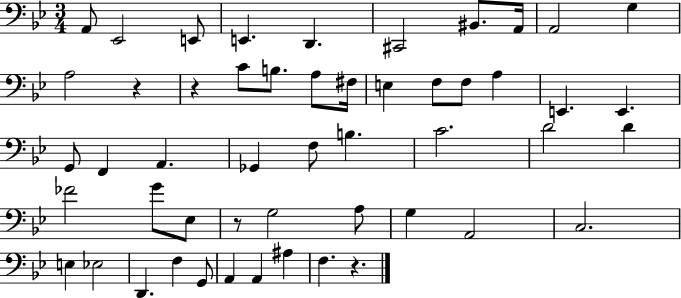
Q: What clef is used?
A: bass